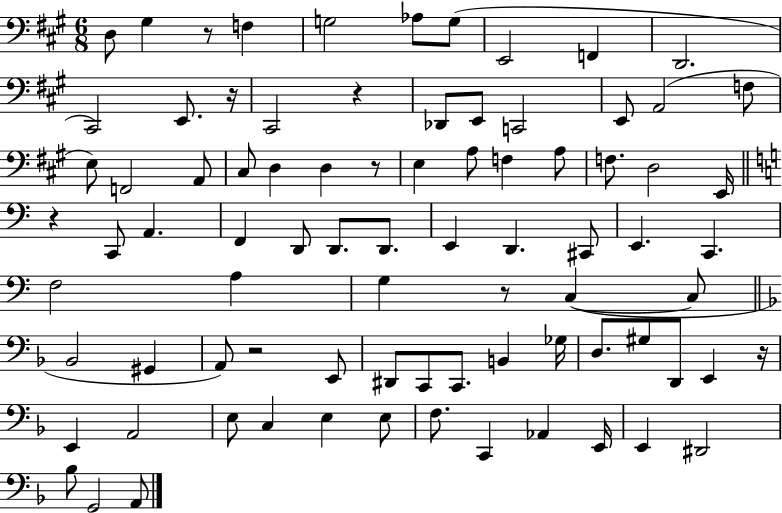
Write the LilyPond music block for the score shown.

{
  \clef bass
  \numericTimeSignature
  \time 6/8
  \key a \major
  d8 gis4 r8 f4 | g2 aes8 g8( | e,2 f,4 | d,2. | \break cis,2) e,8. r16 | cis,2 r4 | des,8 e,8 c,2 | e,8 a,2( f8 | \break e8) f,2 a,8 | cis8 d4 d4 r8 | e4 a8 f4 a8 | f8. d2 e,16 | \break \bar "||" \break \key c \major r4 c,8 a,4. | f,4 d,8 d,8. d,8. | e,4 d,4. cis,8 | e,4. c,4. | \break f2 a4 | g4 r8 c4~( c8 | \bar "||" \break \key f \major bes,2 gis,4 | a,8) r2 e,8 | dis,8 c,8 c,8. b,4 ges16 | d8. gis8 d,8 e,4 r16 | \break e,4 a,2 | e8 c4 e4 e8 | f8. c,4 aes,4 e,16 | e,4 dis,2 | \break bes8 g,2 a,8 | \bar "|."
}